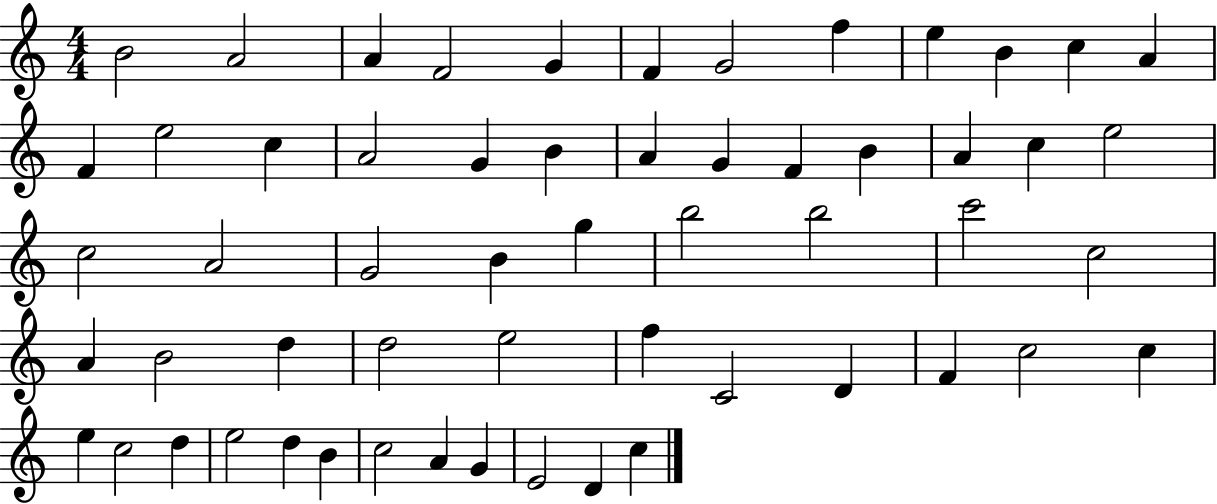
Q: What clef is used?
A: treble